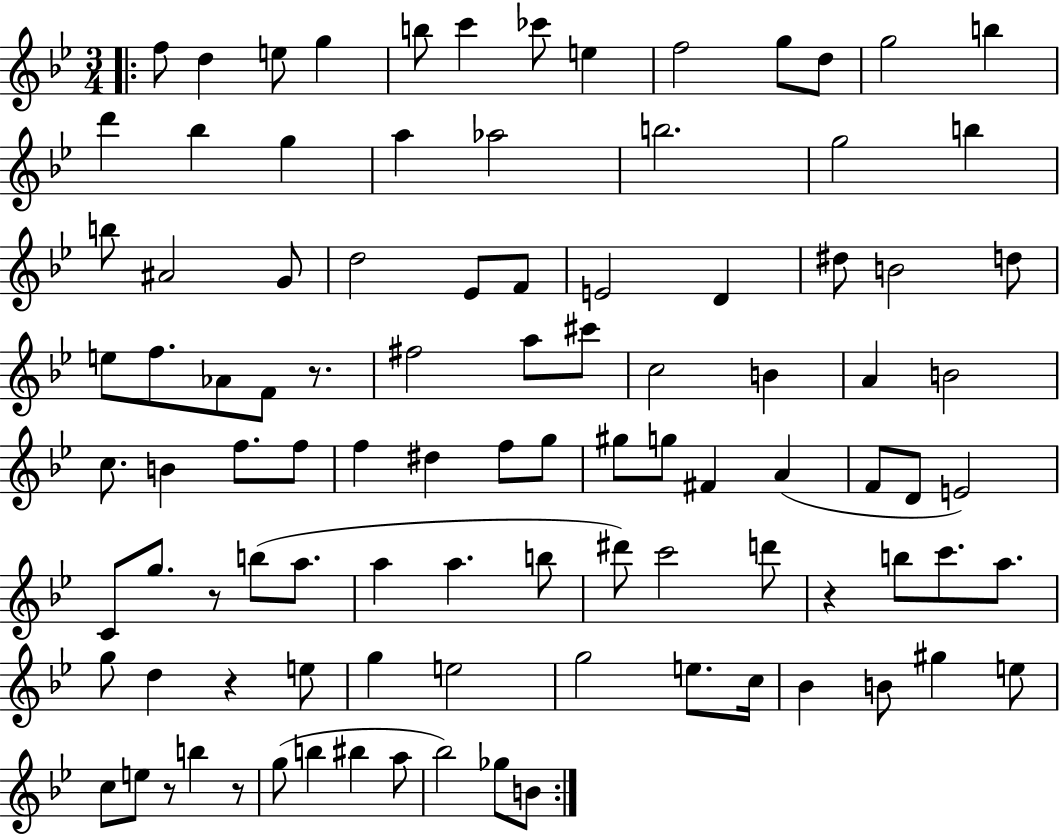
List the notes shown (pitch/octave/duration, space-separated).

F5/e D5/q E5/e G5/q B5/e C6/q Cb6/e E5/q F5/h G5/e D5/e G5/h B5/q D6/q Bb5/q G5/q A5/q Ab5/h B5/h. G5/h B5/q B5/e A#4/h G4/e D5/h Eb4/e F4/e E4/h D4/q D#5/e B4/h D5/e E5/e F5/e. Ab4/e F4/e R/e. F#5/h A5/e C#6/e C5/h B4/q A4/q B4/h C5/e. B4/q F5/e. F5/e F5/q D#5/q F5/e G5/e G#5/e G5/e F#4/q A4/q F4/e D4/e E4/h C4/e G5/e. R/e B5/e A5/e. A5/q A5/q. B5/e D#6/e C6/h D6/e R/q B5/e C6/e. A5/e. G5/e D5/q R/q E5/e G5/q E5/h G5/h E5/e. C5/s Bb4/q B4/e G#5/q E5/e C5/e E5/e R/e B5/q R/e G5/e B5/q B#5/q A5/e Bb5/h Gb5/e B4/e